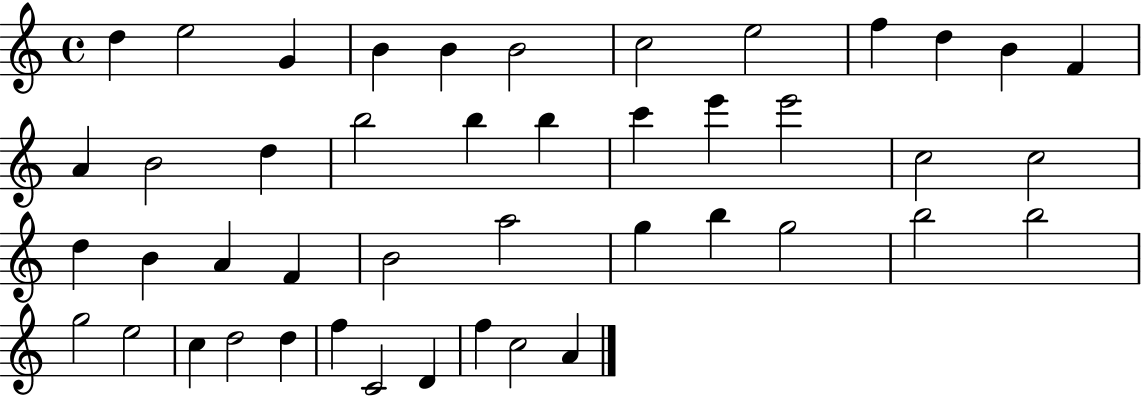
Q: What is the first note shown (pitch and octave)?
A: D5